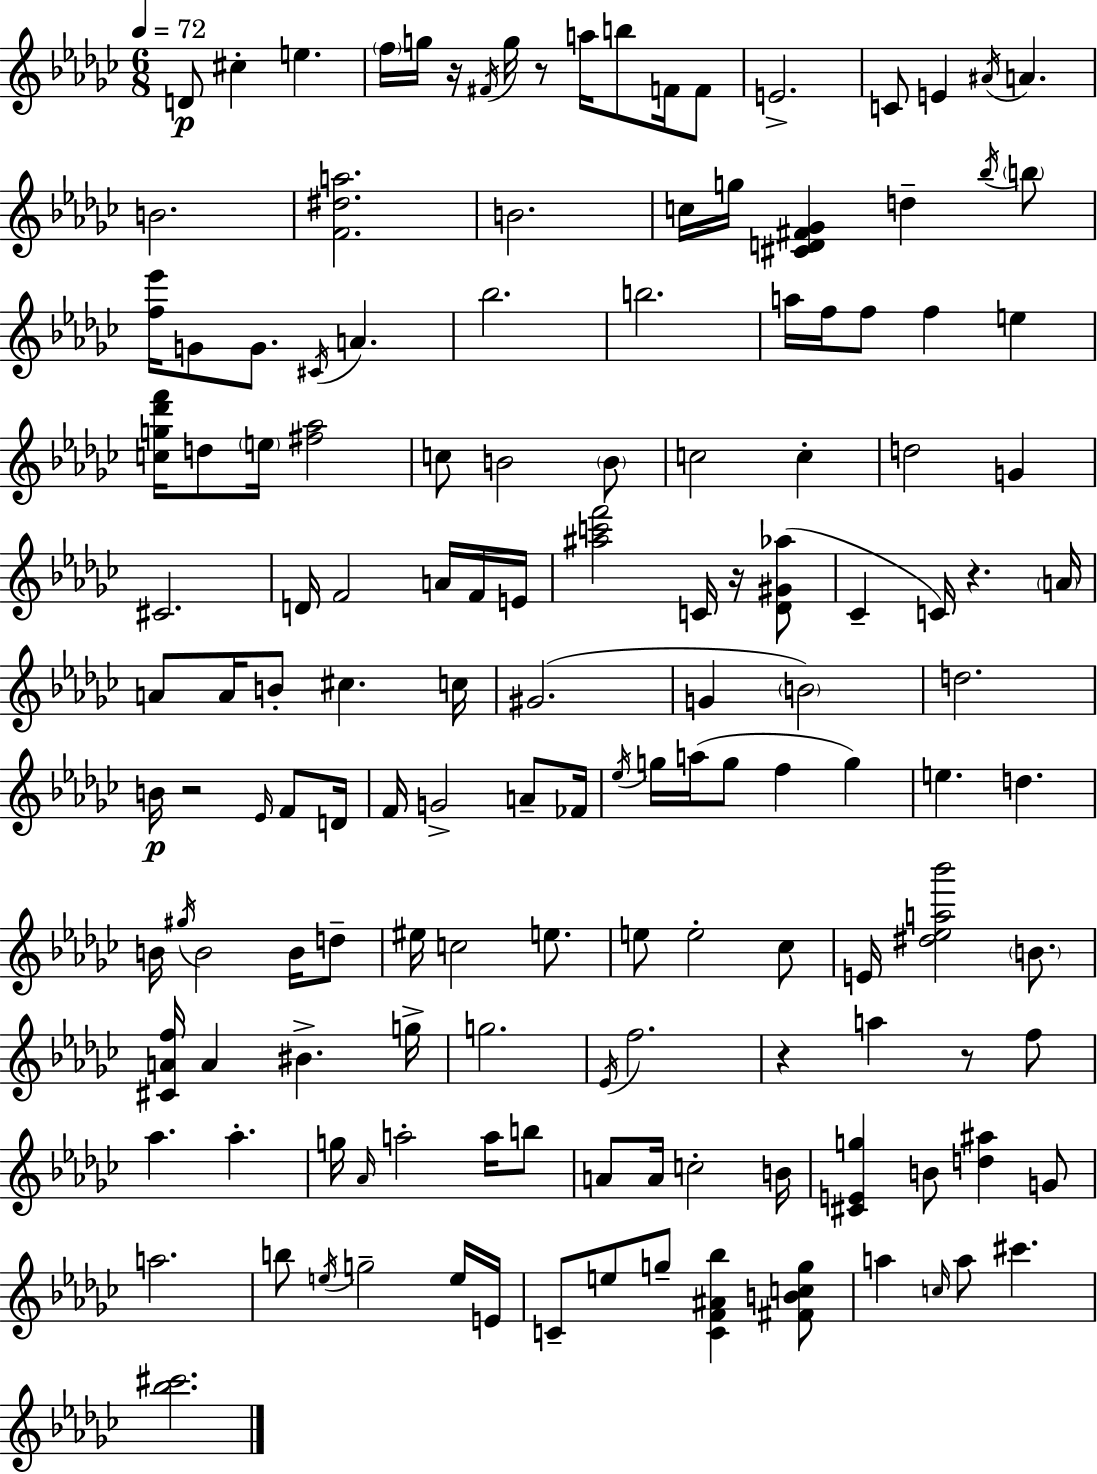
X:1
T:
M:6/8
L:1/8
Q:1/4=72
K:Ebm
!p!=D .^c2 =e3 | f/2 =g/2 z/2 {/^F/2} =g/2 z =a/2 =b =F/2 =F | !accent!=E6 | =C =E2 {/^A/2} =A3 |
=B6 | [F^d=a]6 | =B6 | =c/2 =g/2 [^C=D^F_G]2 !tenuto!=d2 {/b/2} =b |
[fe']/2 =G =G3/2 {/^C/2} =A3 | b6 | =b6 | =a/2 f/2 f f2 =e2 |
[=c=gd'f']/2 =d =e/2 [^fa]4 | =c =B4 =B | =c4 .=c2 | =d4 =G2 |
^C6 | =D/2 F4 =A/2 F/2 =E/2 | [^a=c'f']4 =C/2 z/2 ([D^G_a] | !tenuto!C2 =C/2) z3 =A/2 |
=A =A/2 .=B ^c3 =c/2 | (^G6 | =G2 =B4) | =d6 |
!p!=B/2 z4 {E/2} F =D/2 | F/2 !accent!=G4 !tenuto!=A _F/2 | {/e/2} =g/2 (=a/2 =g f2 =g2) | =e3 =d3 |
=B/2 {/^g/2} =B4 =B/2 !tenuto!=d | ^e/2 =c4 =e3/2 | =e .=e4 c | =E/2 [^d_e=ab']4 =B3/2 |
[^C=Af]/2 =A2 !accent!^B3 !accent!=g/2 | =g6 | {/E/2} f6 | z2 =a2 z f |
a3 .a3 | =g/2 {A/2} .=a4 =a/2 =b | =A =A/2 .=c4 =B/2 | [^C=E=g]2 =B [=d^a]2 =G |
=a6 | =b {/=e/2} !tenuto!=g4 =e/2 =E/2 | !tenuto!=C =e !tenuto!=g [=CF^Ab]2 [^F=B=c=g] | =a2 {=c/2} =a ^c'3 |
[b^c']6 |]